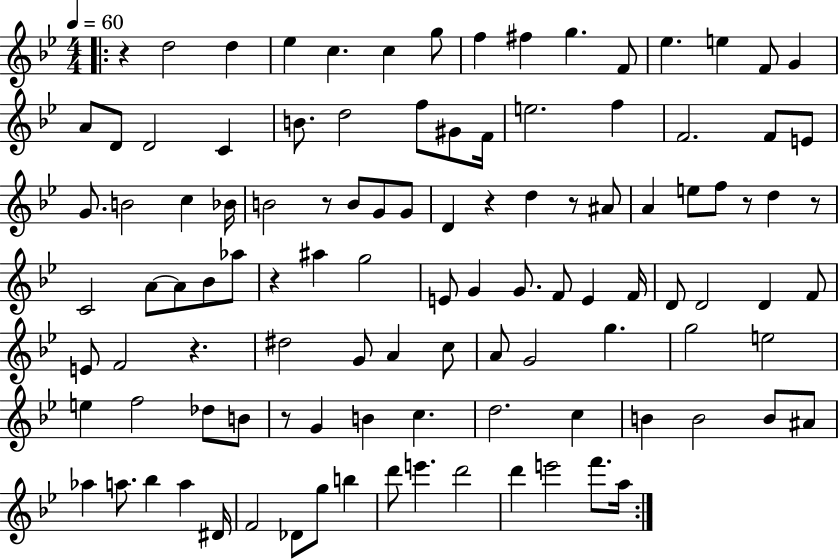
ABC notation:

X:1
T:
M:4/4
L:1/8
Q:1/4=60
K:Bb
|: z2 d4 d2 | e2 c3 c2 g | f2 ^f2 g3 =F | e3 =e2 F G2 |
A D D4 C2 | =B3/2 d4 f ^G F/2 | =e6 f2 | F6 F =E |
G3/2 =B4 c2 _B/2 | =B4 z =B G G | D2 z2 d2 z ^A | A2 =e f z d2 z |
C4 A- A B _a | z2 ^a2 g4 | =E G2 G3/2 F =E2 F/2 | D D4 D2 F |
=E F4 z3 | ^d4 G A2 c | A G4 g3 | g4 =e4 |
=e2 f4 _d =B | z G2 =B2 c3 | d6 c2 | =B2 =B4 =B ^A |
_a2 =a3/2 b2 =a2 ^D/2 | F4 _D g =b2 | d' =e'3 d'4 | d'2 =e'4 f'3/2 a/2 :|